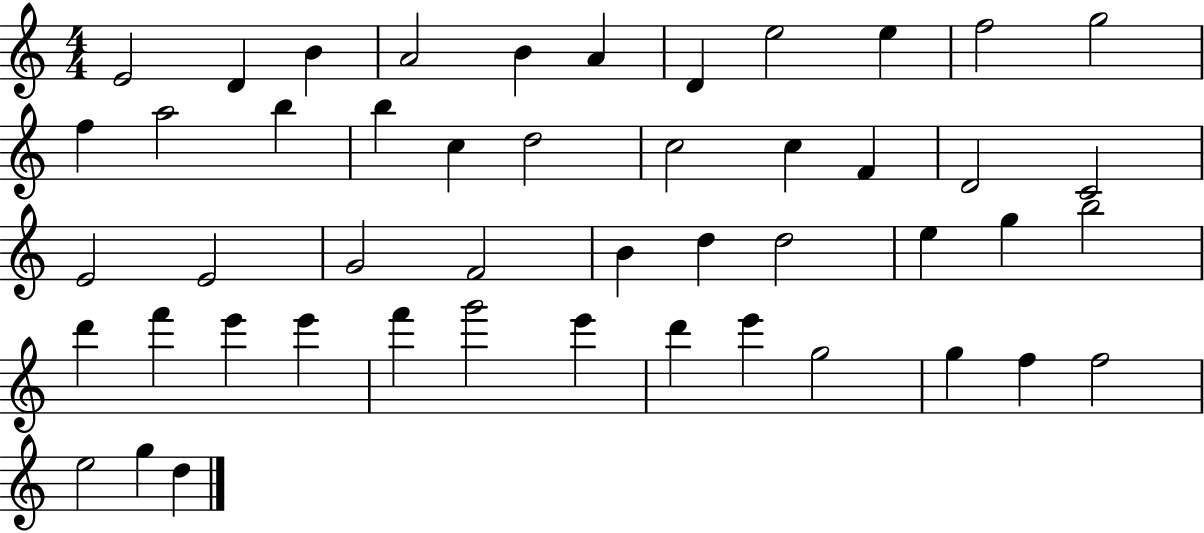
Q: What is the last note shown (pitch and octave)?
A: D5